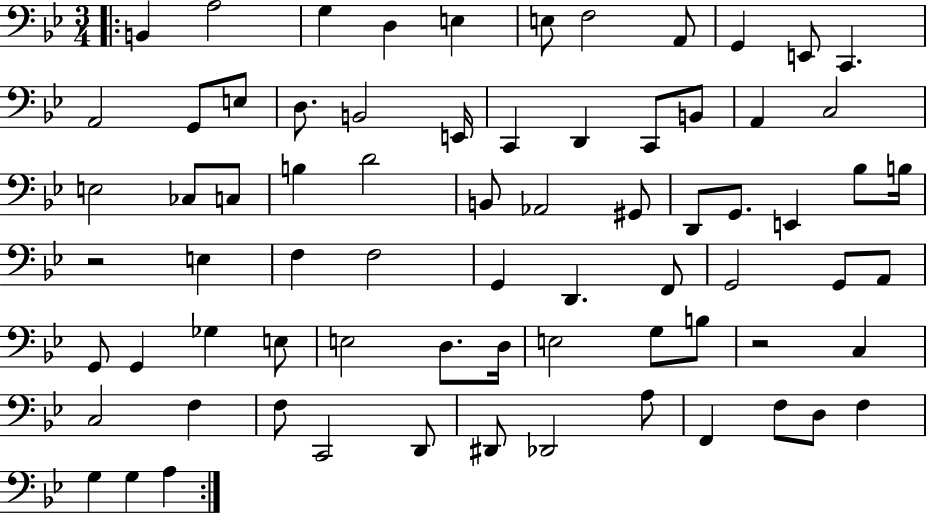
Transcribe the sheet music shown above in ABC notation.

X:1
T:
M:3/4
L:1/8
K:Bb clef=bass
|: =B,,2 A,4 | G,2 D,2 =E,2 | =E, F,4 A,, | G,,2 =E,, C,,3 |
A,,4 G,, =E, | D,3/2 =B,,4 =E,,/2 | C,,2 D,,2 C,, =B,, | A,,2 C,4 |
=E,4 _C, =C, | =B,2 D4 | =B,, _A,,4 ^G,, | D,, G,,3/2 =E,,2 B, =B,/2 |
z4 =E,2 | F,2 F,4 | G,,2 D,,3 F,, | G,,4 G,, A,, |
G,, G,,2 _G,2 =E, | =E,4 D,3/2 D,/2 | =E,4 G, =B, | z4 C,2 |
C,4 F,2 | F, C,,4 D,, | ^D,, _D,,4 A, | F,,2 F, D, F,2 |
G,2 G,2 A,2 :|